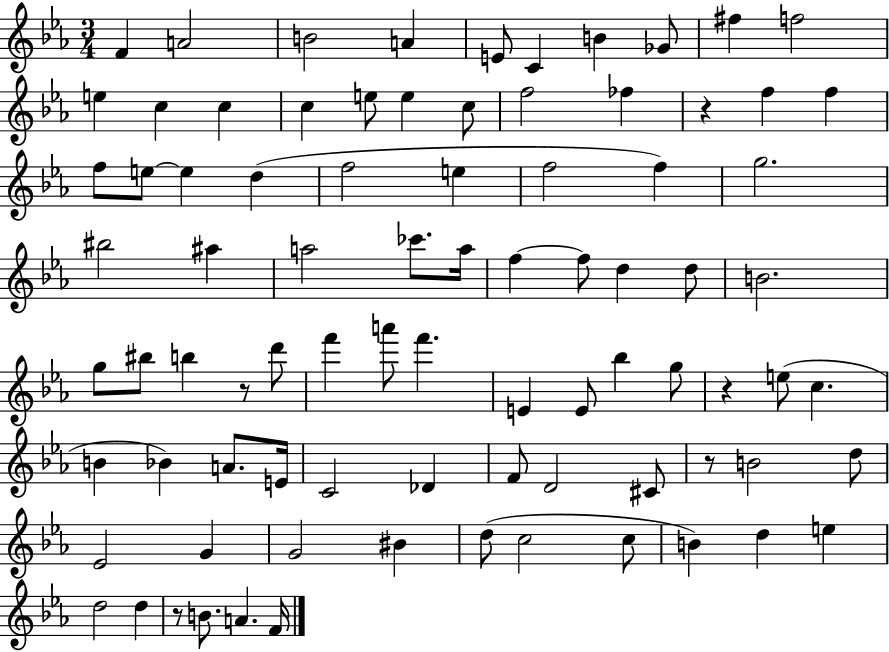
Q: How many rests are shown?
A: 5